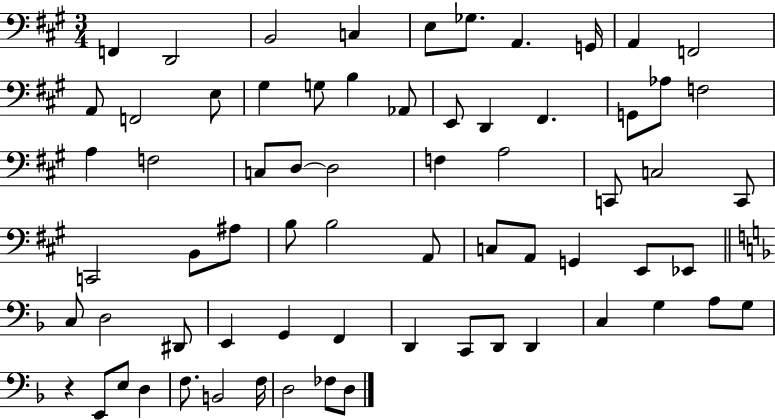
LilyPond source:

{
  \clef bass
  \numericTimeSignature
  \time 3/4
  \key a \major
  f,4 d,2 | b,2 c4 | e8 ges8. a,4. g,16 | a,4 f,2 | \break a,8 f,2 e8 | gis4 g8 b4 aes,8 | e,8 d,4 fis,4. | g,8 aes8 f2 | \break a4 f2 | c8 d8~ d2 | f4 a2 | c,8 c2 c,8 | \break c,2 b,8 ais8 | b8 b2 a,8 | c8 a,8 g,4 e,8 ees,8 | \bar "||" \break \key f \major c8 d2 dis,8 | e,4 g,4 f,4 | d,4 c,8 d,8 d,4 | c4 g4 a8 g8 | \break r4 e,8 e8 d4 | f8. b,2 f16 | d2 fes8 d8 | \bar "|."
}